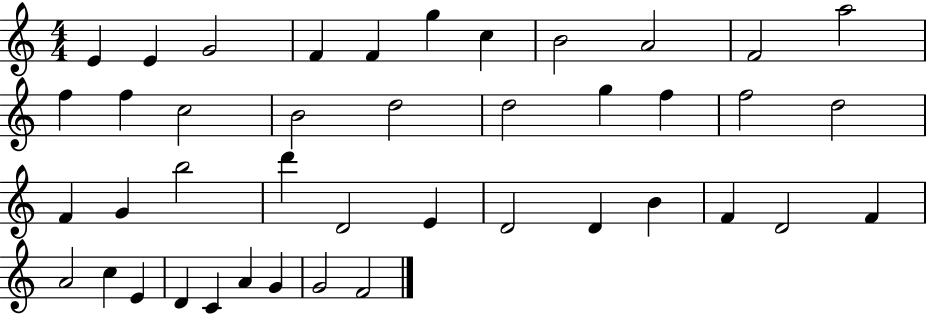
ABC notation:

X:1
T:
M:4/4
L:1/8
K:C
E2 E2 G4 | F2 F2 g2 c2 | B4 A4 | F4 a4 |
f2 f2 c4 | B4 d4 | d4 g2 f2 | f4 d4 |
F2 G2 b4 | d'2 D4 E2 | D4 D2 B2 | F2 D4 F2 |
A4 c2 E2 | D2 C2 A2 G2 | G4 F4 |]